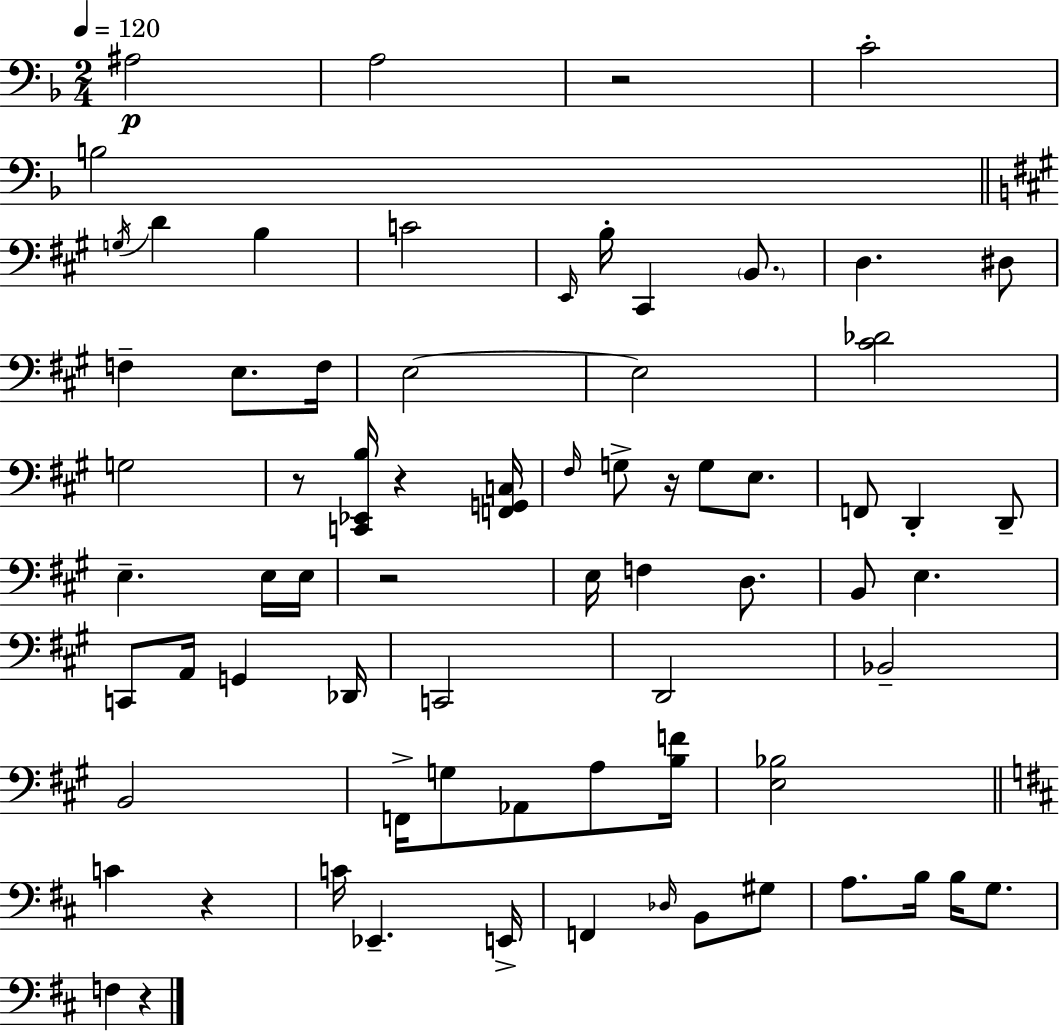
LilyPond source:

{
  \clef bass
  \numericTimeSignature
  \time 2/4
  \key d \minor
  \tempo 4 = 120
  ais2\p | a2 | r2 | c'2-. | \break b2 | \bar "||" \break \key a \major \acciaccatura { g16 } d'4 b4 | c'2 | \grace { e,16 } b16-. cis,4 \parenthesize b,8. | d4. dis8 | \break f4-- e8. f16 | e2~ | e2 | <cis' des'>2 | \break g2 | r8 <c, ees, b>16 r4 <f, g, c>16 | \grace { fis16 } g8-> r16 g8 e8. | f,8 d,4-. d,8-- | \break e4.-- e16 e16 | r2 | e16 f4 d8. | b,8 e4. | \break c,8 a,16 g,4 des,16 | c,2 | d,2 | bes,2-- | \break b,2 | f,16-> g8 aes,8 a8 <b f'>16 | <e bes>2 | \bar "||" \break \key b \minor c'4 r4 | c'16 ees,4.-- e,16-> | f,4 \grace { des16 } b,8 gis8 | a8. b16 b16 g8. | \break f4 r4 | \bar "|."
}